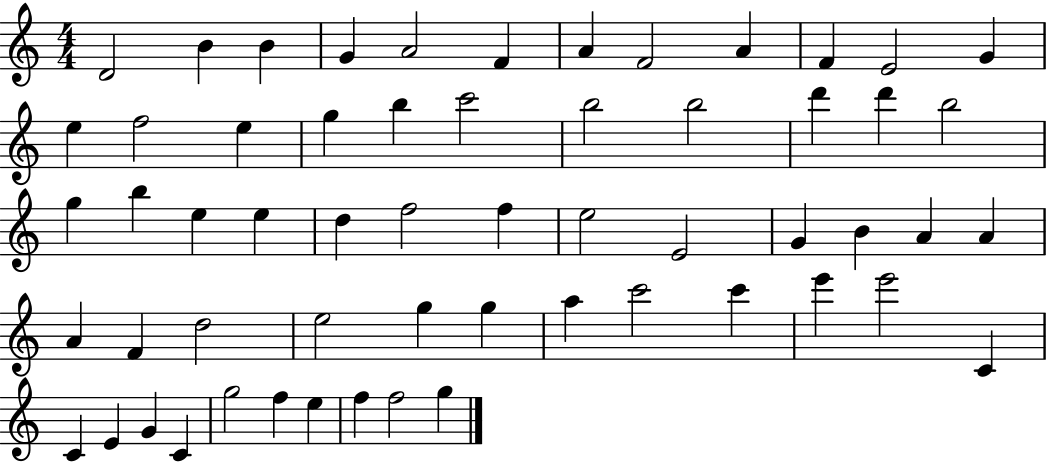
{
  \clef treble
  \numericTimeSignature
  \time 4/4
  \key c \major
  d'2 b'4 b'4 | g'4 a'2 f'4 | a'4 f'2 a'4 | f'4 e'2 g'4 | \break e''4 f''2 e''4 | g''4 b''4 c'''2 | b''2 b''2 | d'''4 d'''4 b''2 | \break g''4 b''4 e''4 e''4 | d''4 f''2 f''4 | e''2 e'2 | g'4 b'4 a'4 a'4 | \break a'4 f'4 d''2 | e''2 g''4 g''4 | a''4 c'''2 c'''4 | e'''4 e'''2 c'4 | \break c'4 e'4 g'4 c'4 | g''2 f''4 e''4 | f''4 f''2 g''4 | \bar "|."
}